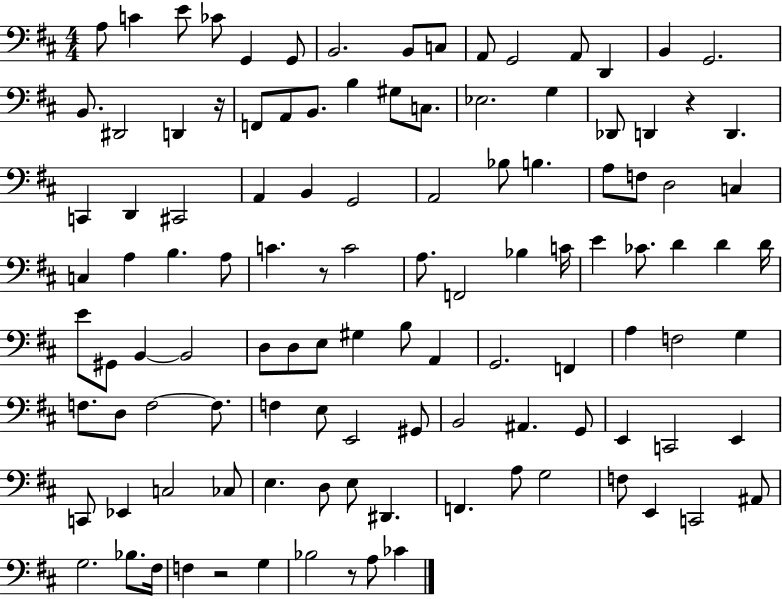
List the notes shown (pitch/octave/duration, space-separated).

A3/e C4/q E4/e Cb4/e G2/q G2/e B2/h. B2/e C3/e A2/e G2/h A2/e D2/q B2/q G2/h. B2/e. D#2/h D2/q R/s F2/e A2/e B2/e. B3/q G#3/e C3/e. Eb3/h. G3/q Db2/e D2/q R/q D2/q. C2/q D2/q C#2/h A2/q B2/q G2/h A2/h Bb3/e B3/q. A3/e F3/e D3/h C3/q C3/q A3/q B3/q. A3/e C4/q. R/e C4/h A3/e. F2/h Bb3/q C4/s E4/q Cb4/e. D4/q D4/q D4/s E4/e G#2/e B2/q B2/h D3/e D3/e E3/e G#3/q B3/e A2/q G2/h. F2/q A3/q F3/h G3/q F3/e. D3/e F3/h F3/e. F3/q E3/e E2/h G#2/e B2/h A#2/q. G2/e E2/q C2/h E2/q C2/e Eb2/q C3/h Cb3/e E3/q. D3/e E3/e D#2/q. F2/q. A3/e G3/h F3/e E2/q C2/h A#2/e G3/h. Bb3/e. F#3/s F3/q R/h G3/q Bb3/h R/e A3/e Cb4/q